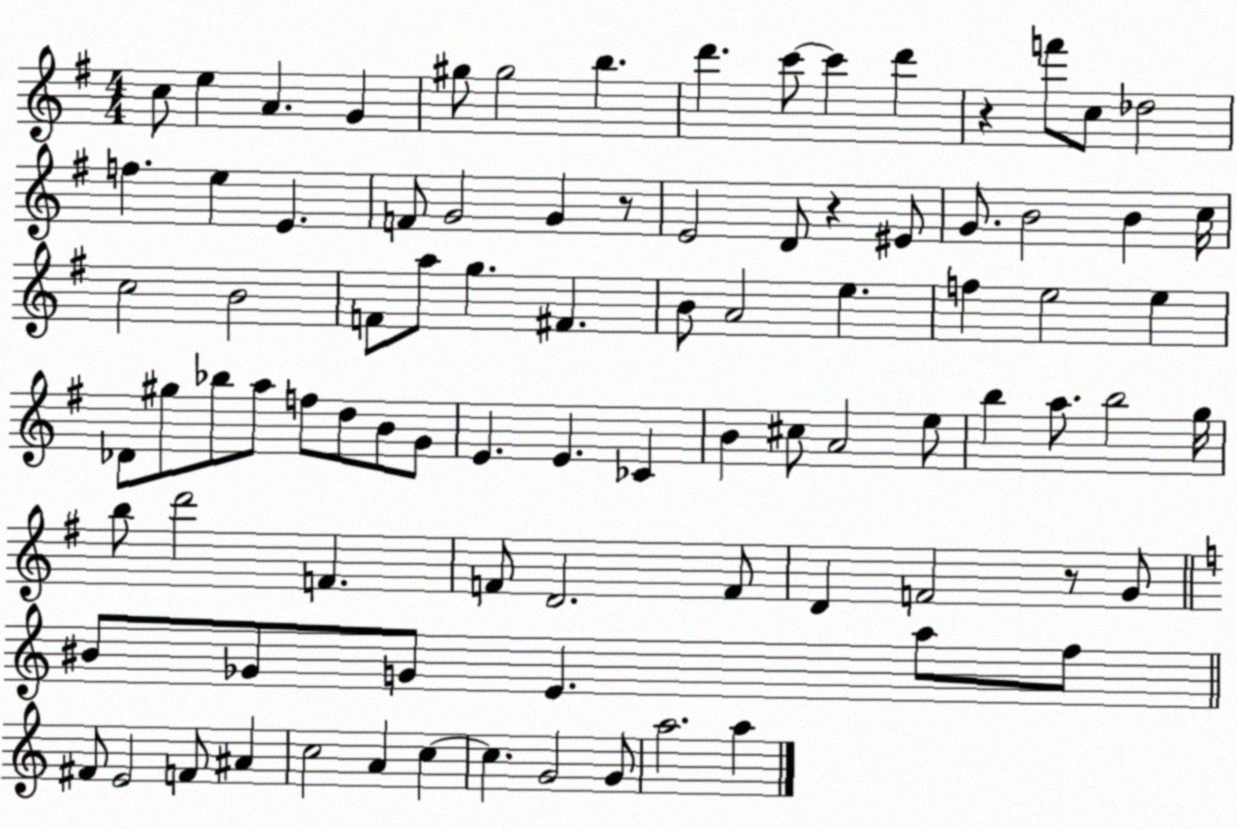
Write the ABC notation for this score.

X:1
T:
M:4/4
L:1/8
K:G
c e2 A3 G2 | ^g ^g4 b3 | d'3 c'- c'2 d'2 | z2 =f' c _d4 |
=f3 e2 E3 | =F G4 G2 z | E4 D z2 ^E | G3/2 B4 B2 c/2 |
c4 B4 | =F a g3 ^F3 | B A4 e3 | =f2 e4 e2 |
_D ^g _b a =f =d =B =G | E3 E3 _C2 | B2 ^c A4 e | b2 a3/2 b4 g/2 |
b d'4 =F3 | =F D6 =F | D2 =F4 z G ||
K:Am
^B _G =G E3 a f ||
K:Am
^F E4 =F ^A2 | c4 A2 c2- | c3 G4 G | a6 a2 |]